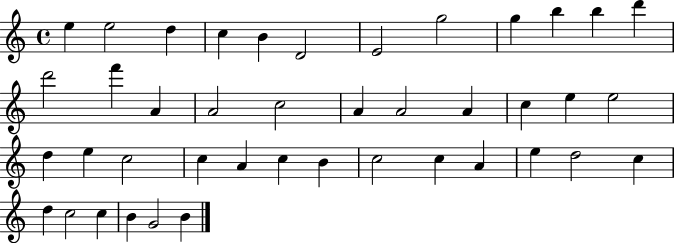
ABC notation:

X:1
T:
M:C
L:1/8
K:C
e2 e4 d2 | c2 B2 D4 | E4 g4 | g2 b2 b2 d'2 |
d'4 f'2 A2 | A4 c4 | A2 A4 A2 | c2 e2 e4 |
d2 e2 c4 | c2 A2 c2 B2 | c4 c2 A2 | e2 d4 c2 |
d2 c4 c2 | B2 G4 B2 |]